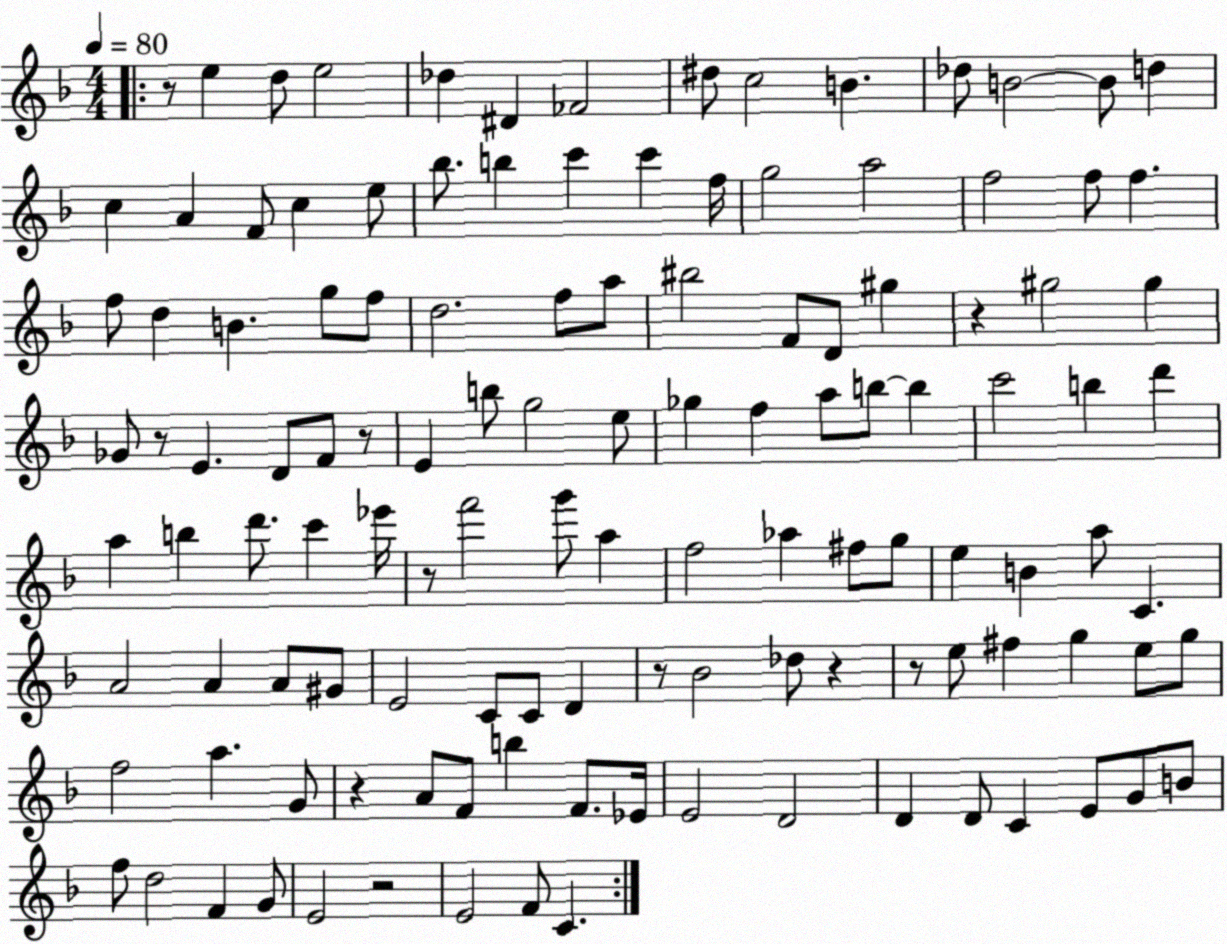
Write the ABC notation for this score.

X:1
T:
M:4/4
L:1/8
Q:1/4=80
K:F
|: z e2 d e4 | _d2 ^D2 _F4 | ^d c4 =B3 | _d =B4- =B =d2 |
c2 A2 F c2 e | b3/2 =b2 c'2 c'2 f/2 | g4 a4 | f4 f f3 |
f d2 =B3 g f | d6 f a | ^b4 F D ^g2 | z2 ^g4 ^g2 |
_G z E3 D F z | E2 =b g4 e | _g2 f2 a =b- =b2 | c'4 =b2 d'2 |
a2 =b2 d'3/2 c'2 _e'/2 | z f'4 g' a2 | f4 _a2 ^f g | e2 =B2 a C3 |
A4 A2 A ^G | E4 C C D2 | z B4 _d z2 | z e ^f2 g2 e g |
f4 a3 G | z2 A F =b2 F3/2 _E/2 | E4 D4 | D2 D C2 E G =B |
f d4 F2 G | E4 z4 | E4 F C3 :|